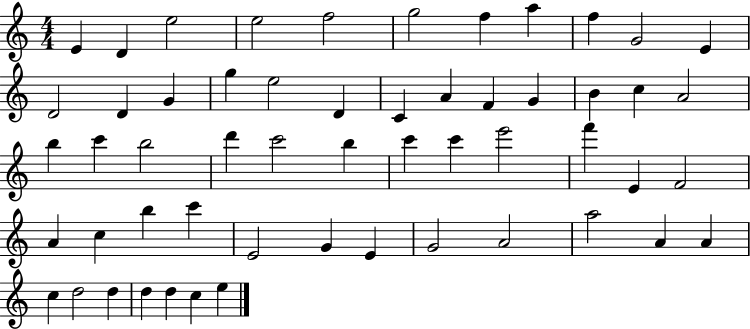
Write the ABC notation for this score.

X:1
T:
M:4/4
L:1/8
K:C
E2 D2 e4 | e4 f4 | g4 f2 a2 | f2 G4 E2 |
D4 D2 G2 | g2 e4 D2 | C2 A2 F2 G2 | B2 c2 A4 |
b2 c'2 b4 | d'2 c'4 b2 | c'2 c'2 e'4 | f'2 E2 F4 |
A2 c2 b2 c'2 | E4 G2 E2 | G4 A4 | a4 A2 A2 |
c2 d4 d2 | d2 d2 c2 e2 |]